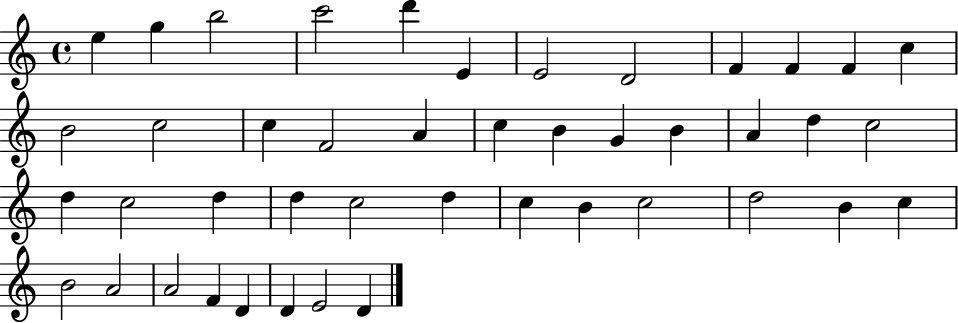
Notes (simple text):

E5/q G5/q B5/h C6/h D6/q E4/q E4/h D4/h F4/q F4/q F4/q C5/q B4/h C5/h C5/q F4/h A4/q C5/q B4/q G4/q B4/q A4/q D5/q C5/h D5/q C5/h D5/q D5/q C5/h D5/q C5/q B4/q C5/h D5/h B4/q C5/q B4/h A4/h A4/h F4/q D4/q D4/q E4/h D4/q